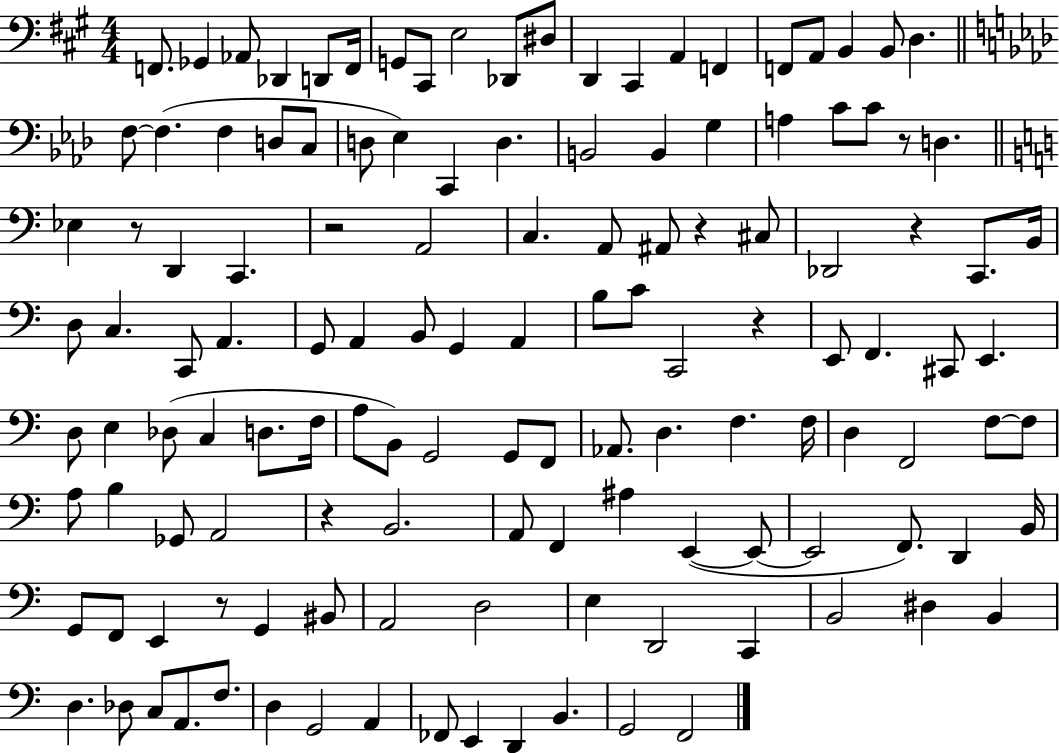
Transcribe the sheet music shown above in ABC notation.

X:1
T:
M:4/4
L:1/8
K:A clef=bass
=F,,3/2 _G,,2 _A,, _D,,2 =D,, =F,,/2 | =G,, C,, E,4 _D,, ^D, | D,,2 C,,2 A,,2 =F,,2 | =F,, A,, B,,2 B,, D,3 ||
K:Ab clef=bass
F,- (F,3 F,2 =D, C, | =D, E,2) C,,2 =D,3 | =B,,4 =B,,2 G,2 | =A,2 C C z =D,3 ||
K:C clef=bass
_E,2 z D,,2 C,,3 | z4 A,,4 | C,3 A,, ^A,, z2 ^C, | _D,,4 z2 C,,3/2 B,,/2 |
D, C,3 C,, A,,3 | G,, A,,2 B,, G,,2 A,,2 | B, C C,,4 z2 | E,, F,,3 ^C,, E,,3 |
D, E,2 (_D, C,2 =D,3/2 F,/2 | A, B,,) G,,4 G,, F,, | _A,,3/2 D,3 F,3 F,/2 | D,2 F,,4 F,- F, |
A, B,2 _G,, A,,4 | z2 B,,6 | A,, F,,2 ^A,2 (E,,2- E,,- | E,,4 F,,3/2) D,,2 B,,/2 |
G,, F,, E,,2 z G,,2 ^B,, | A,,4 D,4 | E,2 D,,4 C,,2 | B,,4 ^D,2 B,,2 |
D,3 _D, C, A,,3/2 F,3/2 | D,2 G,,4 A,,2 | _F,, E,,2 D,,2 B,,3 | G,,4 F,,4 |]